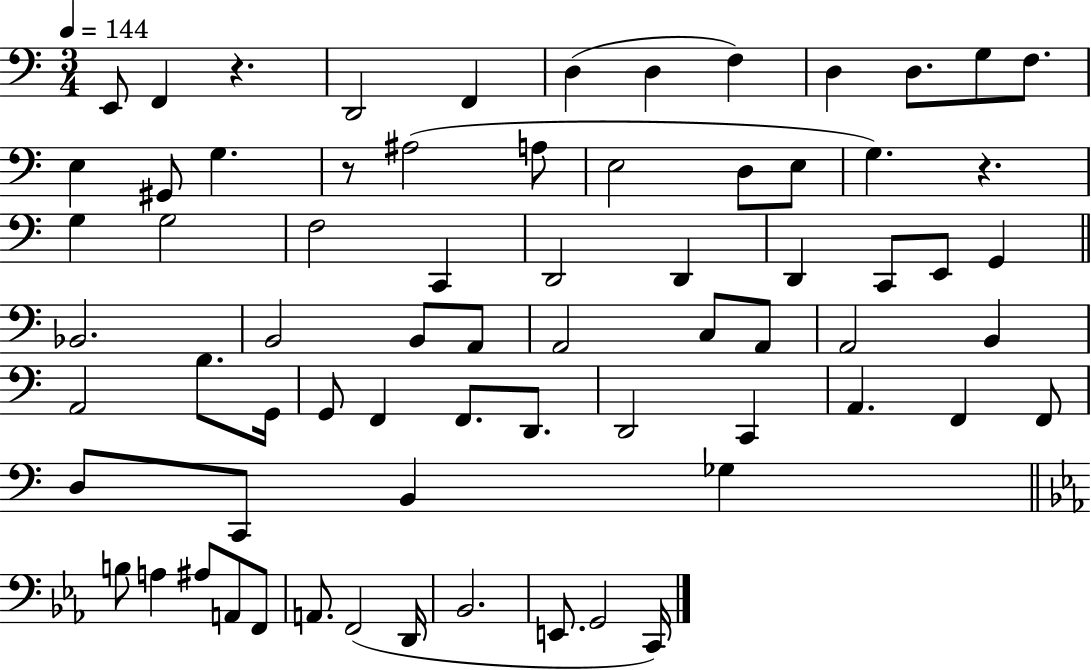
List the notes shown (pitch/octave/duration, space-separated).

E2/e F2/q R/q. D2/h F2/q D3/q D3/q F3/q D3/q D3/e. G3/e F3/e. E3/q G#2/e G3/q. R/e A#3/h A3/e E3/h D3/e E3/e G3/q. R/q. G3/q G3/h F3/h C2/q D2/h D2/q D2/q C2/e E2/e G2/q Bb2/h. B2/h B2/e A2/e A2/h C3/e A2/e A2/h B2/q A2/h B3/e. G2/s G2/e F2/q F2/e. D2/e. D2/h C2/q A2/q. F2/q F2/e D3/e C2/e B2/q Gb3/q B3/e A3/q A#3/e A2/e F2/e A2/e. F2/h D2/s Bb2/h. E2/e. G2/h C2/s